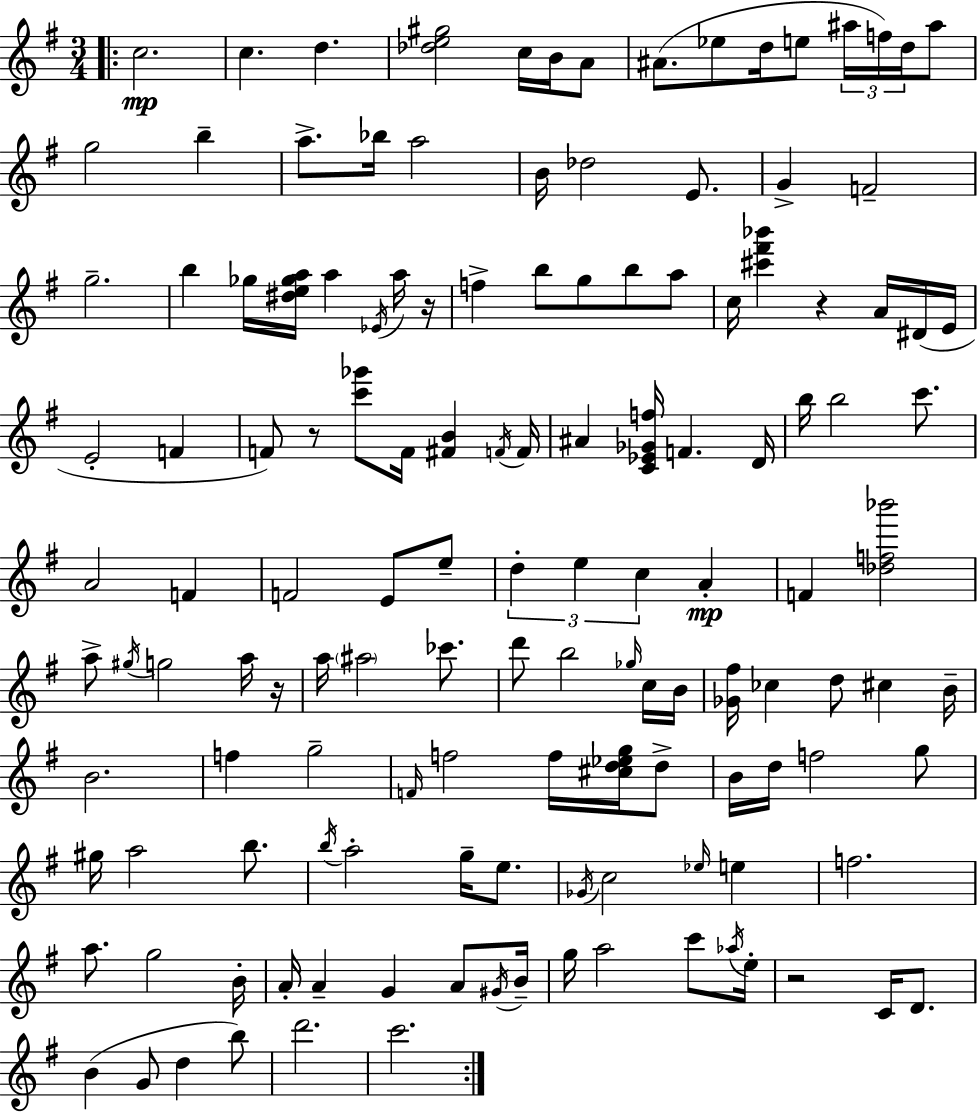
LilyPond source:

{
  \clef treble
  \numericTimeSignature
  \time 3/4
  \key g \major
  \repeat volta 2 { \bar ".|:" c''2.\mp | c''4. d''4. | <des'' e'' gis''>2 c''16 b'16 a'8 | ais'8.( ees''8 d''16 e''8 \tuplet 3/2 { ais''16 f''16) d''16 } ais''8 | \break g''2 b''4-- | a''8.-> bes''16 a''2 | b'16 des''2 e'8. | g'4-> f'2-- | \break g''2.-- | b''4 ges''16 <dis'' e'' ges'' a''>16 a''4 \acciaccatura { ees'16 } a''16 r16 | f''4-> b''8 g''8 b''8 a''8 | c''16 <cis''' fis''' bes'''>4 r4 a'16 dis'16( e'16 | \break e'2-. f'4 | f'8) r8 <c''' ges'''>8 f'16 <fis' b'>4 \acciaccatura { f'16 } f'16 | ais'4 <c' ees' ges' f''>16 f'4. d'16 | b''16 b''2 c'''8. | \break a'2 f'4 | f'2 e'8 e''8-- | \tuplet 3/2 { d''4-. e''4 c''4 } a'4-.\mp | f'4 <des'' f'' bes'''>2 | \break a''8-> \acciaccatura { gis''16 } g''2 a''16 r16 | a''16 \parenthesize ais''2 ces'''8. | d'''8 b''2 \grace { ges''16 } c''16 b'16 | <ges' fis''>16 ces''4 d''8 cis''4 b'16-- | \break b'2. | f''4 g''2-- | \grace { f'16 } f''2 f''16 <cis'' d'' ees'' g''>16 d''8-> | b'16 d''16 f''2 g''8 | \break gis''16 a''2 b''8. | \acciaccatura { b''16 } a''2-. g''16-- e''8. | \acciaccatura { ges'16 } c''2 \grace { ees''16 } e''4 | f''2. | \break a''8. g''2 b'16-. | a'16-. a'4-- g'4 a'8 \acciaccatura { gis'16 } b'16-- | g''16 a''2 c'''8 \acciaccatura { aes''16 } e''16-. | r2 c'16 d'8. | \break b'4( g'8 d''4 b''8) | d'''2. | c'''2. | }
}